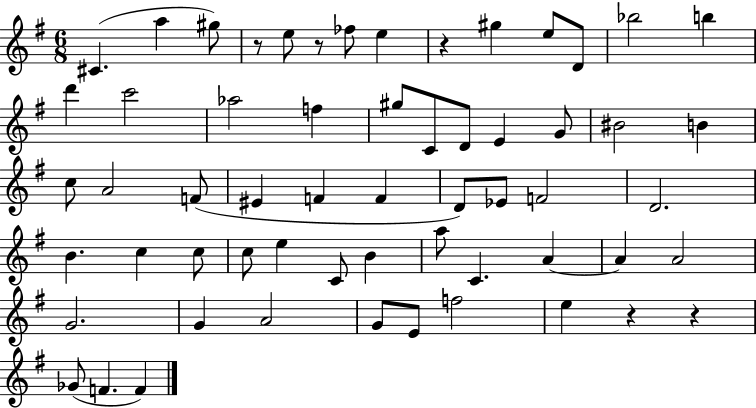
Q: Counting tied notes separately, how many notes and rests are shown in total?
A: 59